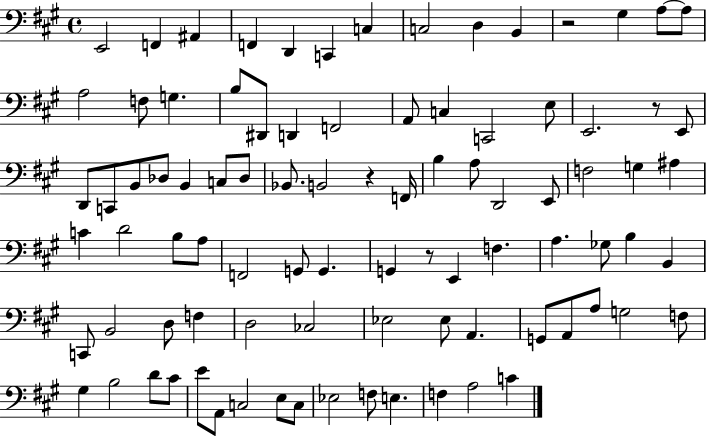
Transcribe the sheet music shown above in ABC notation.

X:1
T:
M:C
L:1/8
K:A clef=bass
E,,4 =F,,2 ^A,,2 | =F,,2 D,,2 =C,,2 =C,2 | =C,4 D,2 B,,2 | z4 G,2 A,- A, |
A,4 =F, =G,3 | B, ^D,, =D,,2 =F,,4 | A,, =C,2 =C,,4 E, | E,,6 z E,, |
D,, =C,, B,, _D, B,,2 =C, _D, | _B,,3/2 =B,,4 z2 =F,,/2 | B,2 A, D,,4 E,, | =F,4 =G,2 ^A,2 |
=C2 D4 B, A, | =F,,4 =G,, =G,,3 | =G,,2 z E,,2 =F,3 | A,3 _G, B,2 B,,2 |
=C,, B,,4 D, =F,2 | D,4 _C,4 | _E,4 _E, A,,3 | =G,, A,, A, =G,4 =F, |
G,2 B,4 D C | E A,, =C,4 E, =C, | _E,4 =F, =E,3 | =F,2 A,4 =C2 |]